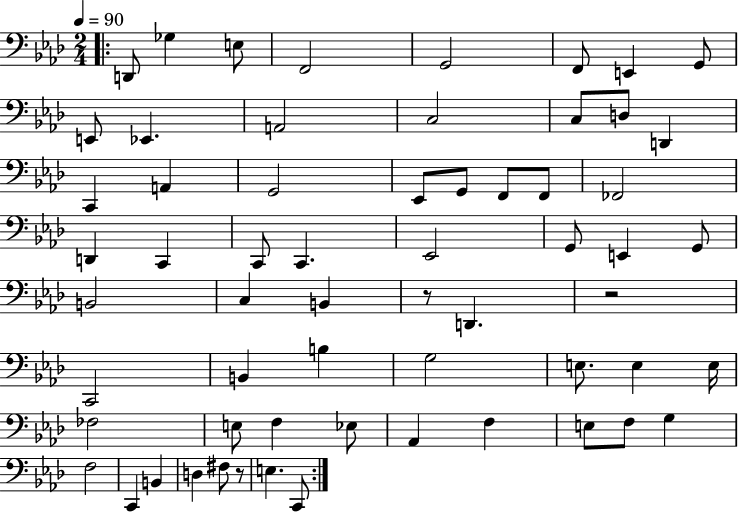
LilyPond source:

{
  \clef bass
  \numericTimeSignature
  \time 2/4
  \key aes \major
  \tempo 4 = 90
  \repeat volta 2 { \bar ".|:" d,8 ges4 e8 | f,2 | g,2 | f,8 e,4 g,8 | \break e,8 ees,4. | a,2 | c2 | c8 d8 d,4 | \break c,4 a,4 | g,2 | ees,8 g,8 f,8 f,8 | fes,2 | \break d,4 c,4 | c,8 c,4. | ees,2 | g,8 e,4 g,8 | \break b,2 | c4 b,4 | r8 d,4. | r2 | \break c,2 | b,4 b4 | g2 | e8. e4 e16 | \break fes2 | e8 f4 ees8 | aes,4 f4 | e8 f8 g4 | \break f2 | c,4 b,4 | d4 fis8 r8 | e4. c,8 | \break }
}